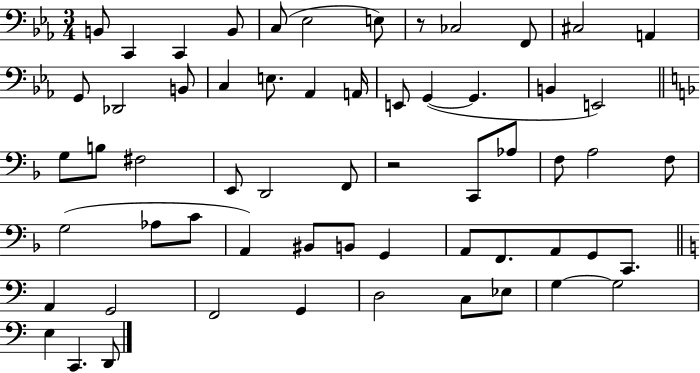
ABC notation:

X:1
T:
M:3/4
L:1/8
K:Eb clef=bass
=B,, C,,2 C,,2 =B,, | (C, E,4 =E,) | z _C,4 F,, | ^C,4 =A,,2 |
G,, _D,,4 =B,, | C,2 =E,3/2 A,,2 =A,,/2 | =E,, (G,,2- G,,3 | =B,,2 =E,,4) ||
K:F clef=bass
G, =B, ^F,4 | E,, D,,4 F,, | z4 C,, _A, | F, A,4 F, |
(G,4 _A, C | A,,2) ^B,, =B,, G,,2 | A,, F,,3/2 A,, G,, C,,3/2 ||
K:Am clef=bass
A,,2 G,,4 | F,,4 G,,2 | D,4 C, _E, | G,2- G,4 |
E,2 C,,3 D,, |]